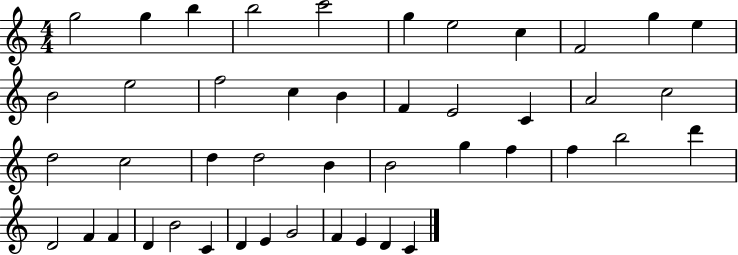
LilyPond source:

{
  \clef treble
  \numericTimeSignature
  \time 4/4
  \key c \major
  g''2 g''4 b''4 | b''2 c'''2 | g''4 e''2 c''4 | f'2 g''4 e''4 | \break b'2 e''2 | f''2 c''4 b'4 | f'4 e'2 c'4 | a'2 c''2 | \break d''2 c''2 | d''4 d''2 b'4 | b'2 g''4 f''4 | f''4 b''2 d'''4 | \break d'2 f'4 f'4 | d'4 b'2 c'4 | d'4 e'4 g'2 | f'4 e'4 d'4 c'4 | \break \bar "|."
}